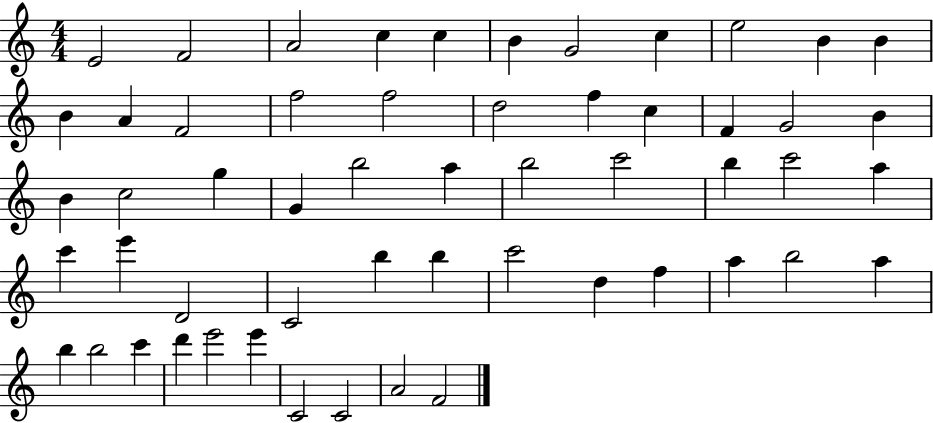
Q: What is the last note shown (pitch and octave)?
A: F4